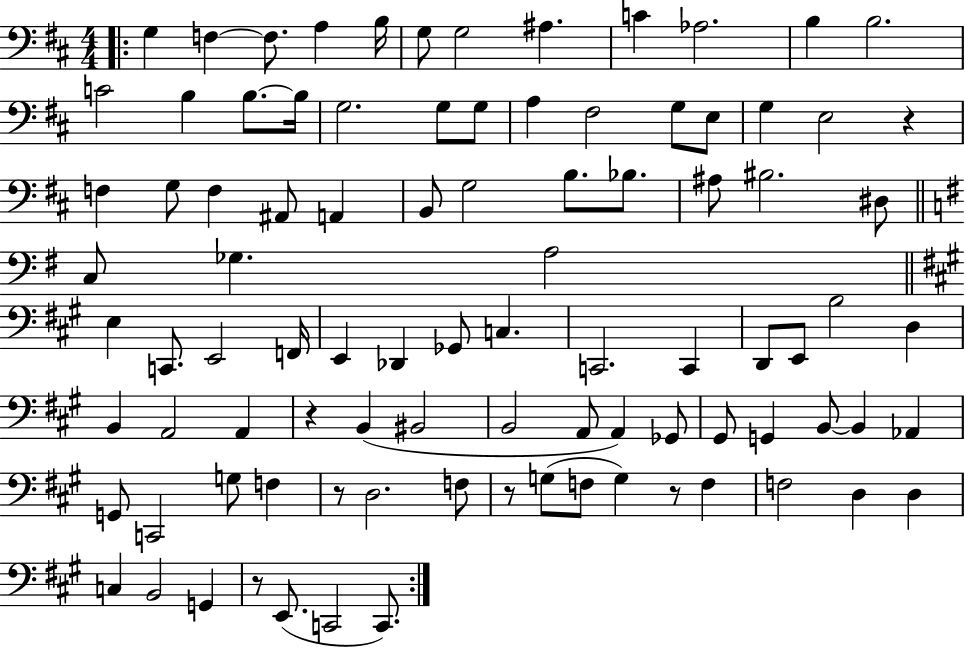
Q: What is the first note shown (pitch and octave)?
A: G3